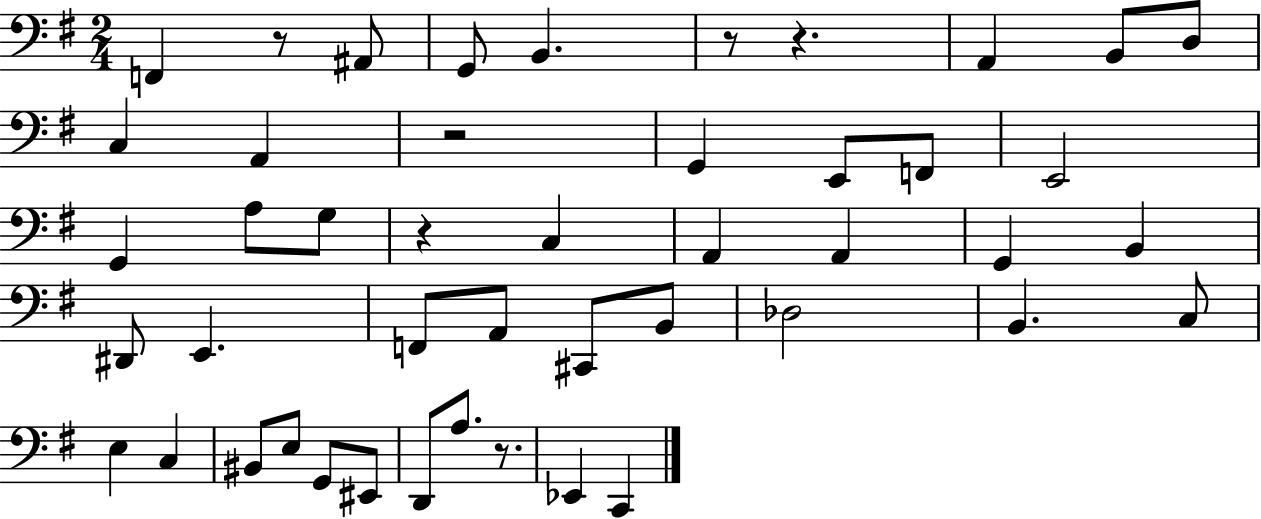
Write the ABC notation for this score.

X:1
T:
M:2/4
L:1/8
K:G clef=bass
=F,,2 z ^A,, | G,, B,,3 | z z3 | A,,2 B,, D, |
C,2 A,,2 | z4 | G,,2 E,, =F,, | E,,4 |
G,,2 A, G, | z2 C,2 | A,,2 A,,2 | G,,2 B,,2 |
^D,, E,,3 | =F,, A,, ^C,, B,, | _D,4 | B,,3 C, |
E,2 C,2 | ^B,, E, G,, ^E,, | D,, A,3/2 z3/2 | _E,,2 C,,2 |]